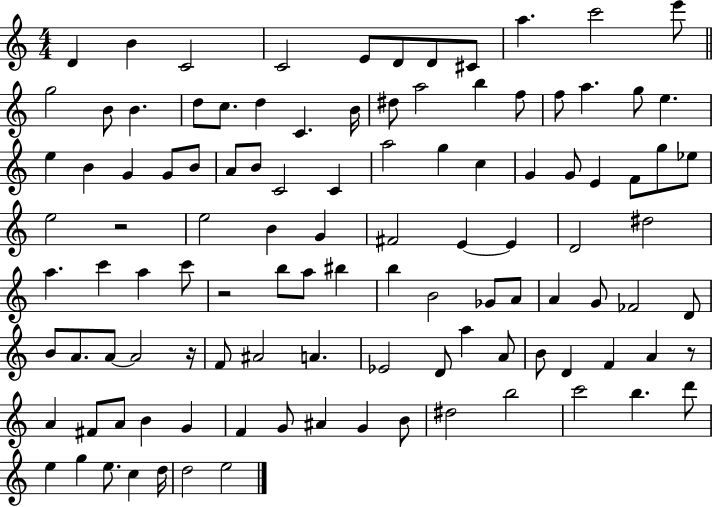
{
  \clef treble
  \numericTimeSignature
  \time 4/4
  \key c \major
  d'4 b'4 c'2 | c'2 e'8 d'8 d'8 cis'8 | a''4. c'''2 e'''8 | \bar "||" \break \key c \major g''2 b'8 b'4. | d''8 c''8. d''4 c'4. b'16 | dis''8 a''2 b''4 f''8 | f''8 a''4. g''8 e''4. | \break e''4 b'4 g'4 g'8 b'8 | a'8 b'8 c'2 c'4 | a''2 g''4 c''4 | g'4 g'8 e'4 f'8 g''8 ees''8 | \break e''2 r2 | e''2 b'4 g'4 | fis'2 e'4~ e'4 | d'2 dis''2 | \break a''4. c'''4 a''4 c'''8 | r2 b''8 a''8 bis''4 | b''4 b'2 ges'8 a'8 | a'4 g'8 fes'2 d'8 | \break b'8 a'8. a'8~ a'2 r16 | f'8 ais'2 a'4. | ees'2 d'8 a''4 a'8 | b'8 d'4 f'4 a'4 r8 | \break a'4 fis'8 a'8 b'4 g'4 | f'4 g'8 ais'4 g'4 b'8 | dis''2 b''2 | c'''2 b''4. d'''8 | \break e''4 g''4 e''8. c''4 d''16 | d''2 e''2 | \bar "|."
}